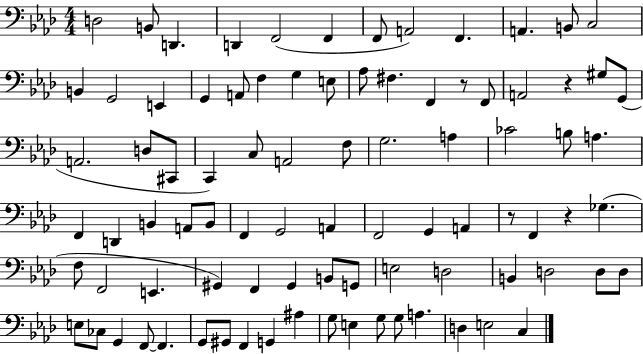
{
  \clef bass
  \numericTimeSignature
  \time 4/4
  \key aes \major
  d2 b,8 d,4. | d,4 f,2( f,4 | f,8 a,2) f,4. | a,4. b,8 c2 | \break b,4 g,2 e,4 | g,4 a,8 f4 g4 e8 | aes8 fis4. f,4 r8 f,8 | a,2 r4 gis8 g,8( | \break a,2. d8 cis,8 | c,4) c8 a,2 f8 | g2. a4 | ces'2 b8 a4. | \break f,4 d,4 b,4 a,8 b,8 | f,4 g,2 a,4 | f,2 g,4 a,4 | r8 f,4 r4 ges4.( | \break f8 f,2 e,4. | gis,4) f,4 gis,4 b,8 g,8 | e2 d2 | b,4 d2 d8 d8 | \break e8 ces8 g,4 f,8~ f,4. | g,8 gis,8 f,4 g,4 ais4 | g8 e4 g8 g8 a4. | d4 e2 c4 | \break \bar "|."
}